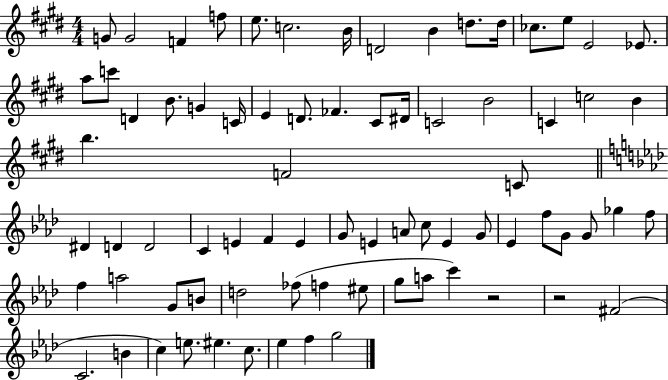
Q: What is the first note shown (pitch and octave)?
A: G4